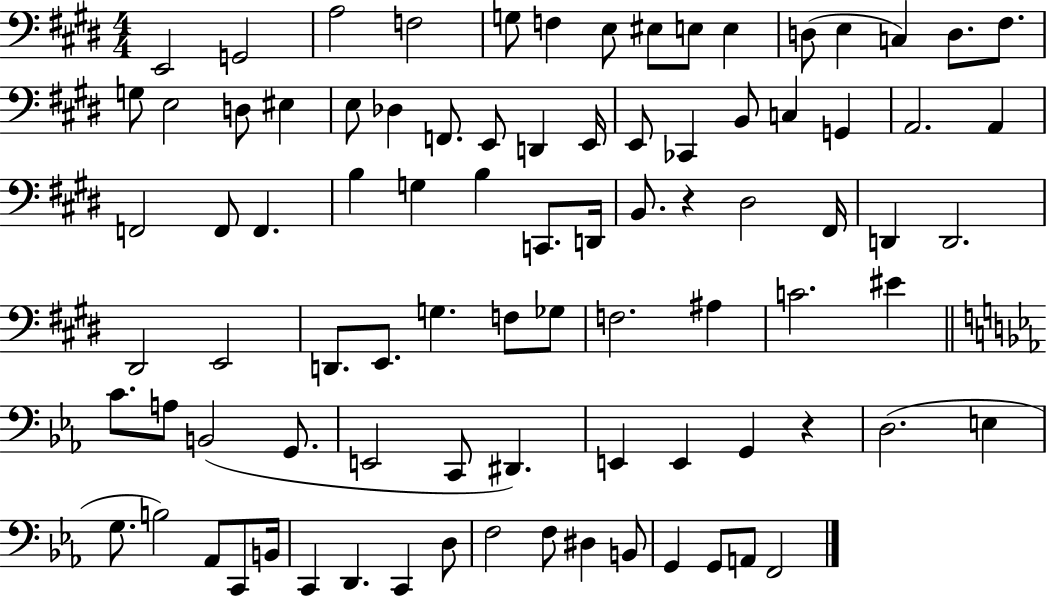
{
  \clef bass
  \numericTimeSignature
  \time 4/4
  \key e \major
  e,2 g,2 | a2 f2 | g8 f4 e8 eis8 e8 e4 | d8( e4 c4) d8. fis8. | \break g8 e2 d8 eis4 | e8 des4 f,8. e,8 d,4 e,16 | e,8 ces,4 b,8 c4 g,4 | a,2. a,4 | \break f,2 f,8 f,4. | b4 g4 b4 c,8. d,16 | b,8. r4 dis2 fis,16 | d,4 d,2. | \break dis,2 e,2 | d,8. e,8. g4. f8 ges8 | f2. ais4 | c'2. eis'4 | \break \bar "||" \break \key ees \major c'8. a8 b,2( g,8. | e,2 c,8 dis,4.) | e,4 e,4 g,4 r4 | d2.( e4 | \break g8. b2) aes,8 c,8 b,16 | c,4 d,4. c,4 d8 | f2 f8 dis4 b,8 | g,4 g,8 a,8 f,2 | \break \bar "|."
}